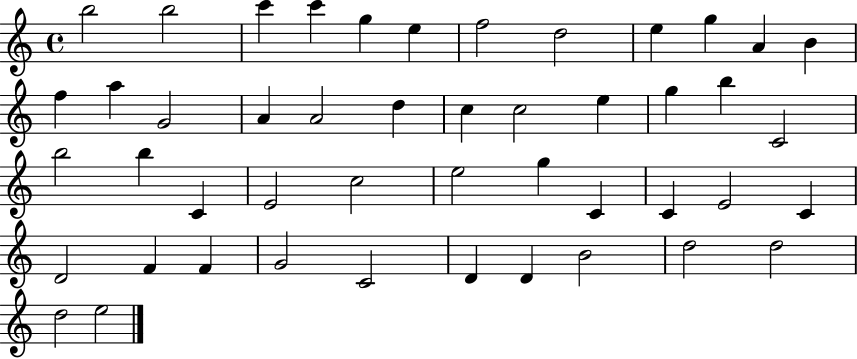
{
  \clef treble
  \time 4/4
  \defaultTimeSignature
  \key c \major
  b''2 b''2 | c'''4 c'''4 g''4 e''4 | f''2 d''2 | e''4 g''4 a'4 b'4 | \break f''4 a''4 g'2 | a'4 a'2 d''4 | c''4 c''2 e''4 | g''4 b''4 c'2 | \break b''2 b''4 c'4 | e'2 c''2 | e''2 g''4 c'4 | c'4 e'2 c'4 | \break d'2 f'4 f'4 | g'2 c'2 | d'4 d'4 b'2 | d''2 d''2 | \break d''2 e''2 | \bar "|."
}